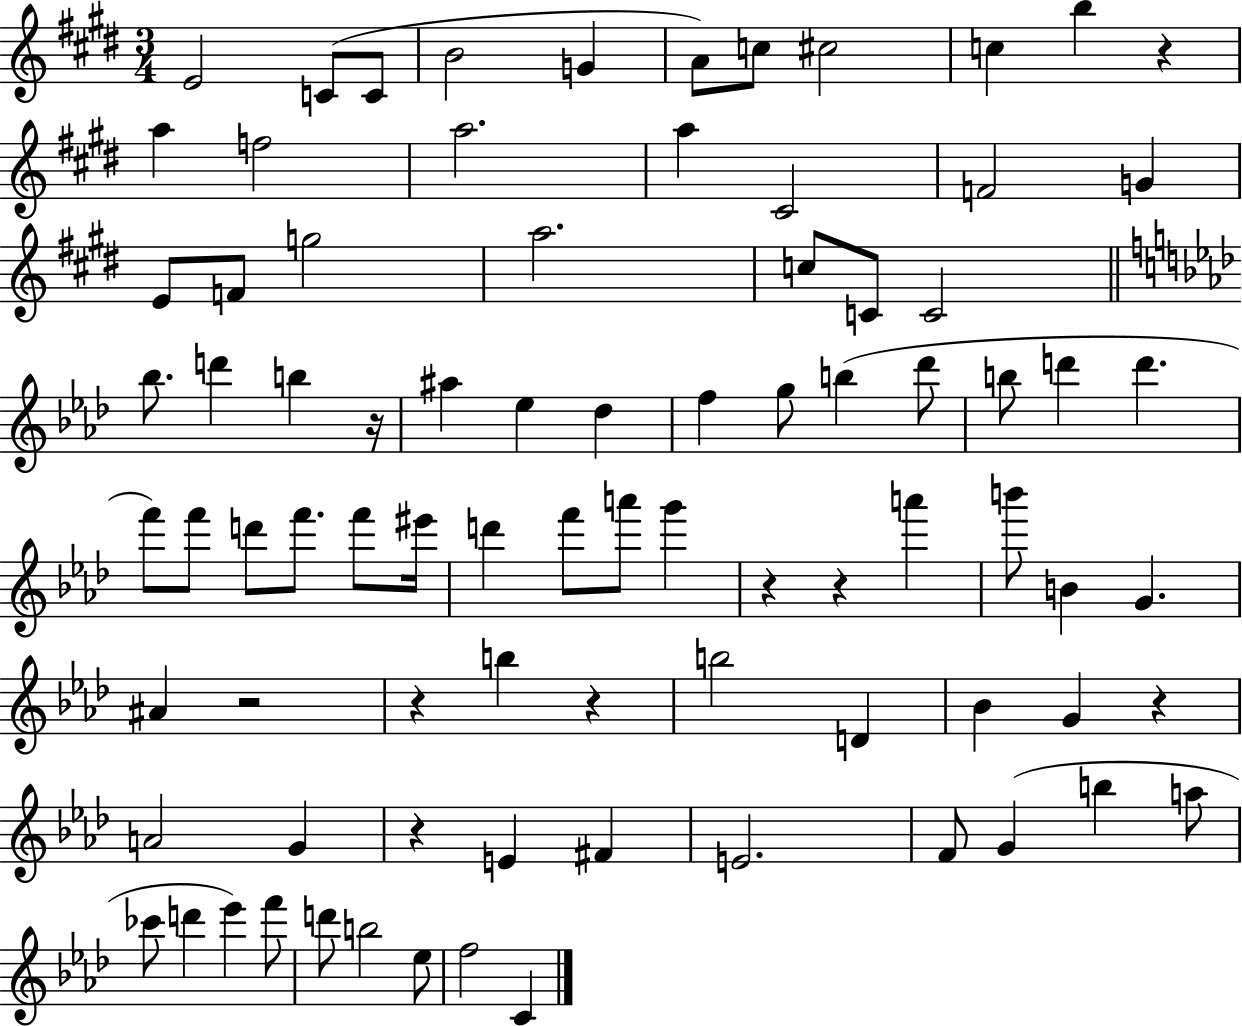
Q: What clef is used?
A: treble